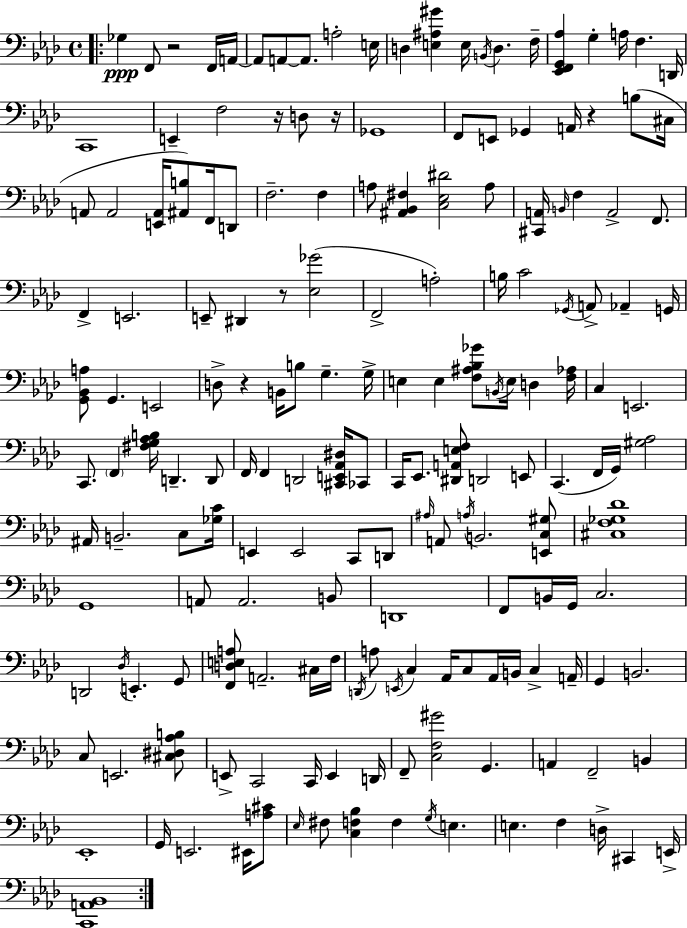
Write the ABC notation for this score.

X:1
T:
M:C
L:1/8
K:Ab clef=bass
|: !ppp!_G,2 F,, z4 F,,/2 =A,,/2- | =A,, =A,,- =A,,3/2 .=A,4 =E,/2 | =D,2 [=E,^A,^G]2 =E,/2 {/=B,,/2} =D,3 !tenuto!F,/2 | [E,,F,,G,,A,]2 .G,2 =A,/2 F,3 =D,,/2 |
C,,8 | !tenuto!=E,,2 F,4 z/2 =D, z/2 | _G,,8 | F,, =E,, _G,,2 =A,,/2 z2 (=B, ^C,/2 |
=A,, =A,,4 [=E,,=A,,]/2 [^A,,=B,]) F,,/2 =D,, | !tenuto!F,6 F,2 | =A, [^A,,B,,^F,]2 [C,E,^D]4 =A, | [^C,,=A,,]/2 {=B,,/2} F,2 !accent!=A,,4 F,,3/2 |
!accent!F,,2 =E,,6 | !tenuto!=E,, ^D,,2 z ([_E,_G]4 | !accent!F,,4 .=A,4) | =B,/2 C4 {/_G,,/2} !accent!=A,, !tenuto!_A,,2 =G,,/2 |
[G,,B,,=A,] G,,3 =E,,4 | !accent!=D, z2 =B,,/2 =B, !tenuto!G,3 !accent!G,/2 | =E,2 =E,2 [F,^A,B,_G] {/=B,,/2} =E,/2 =D,2 [F,_A,]/2 | C,2 =E,,6 |
C,,3/2 F,,2 [^F,G,A,=B,]/2 !tenuto!=D,,3 =D,, | F,,/2 F,,2 =D,,4 [^C,,=E,,A,,^D,]/2 _C,, | C,,/2 E,,3/2 [^D,,=A,,=E,F,] =D,,4 =E,, | (C,,3 F,,/2 G,,/2) [^G,A,]4 |
^A,,/2 !tenuto!=B,,6 C, [_G,C]/2 | =E,,2 =E,,4 C,, =D,, | {^A,/2} =A,, {/=A,/2} =B,,6 [=E,,C,^G,] | [^C,F,_G,D]8 |
G,,8 | =A,, =A,,6 =B,, | =D,,8 | F,, =B,,/2 G,,/2 C,6 |
=D,,4 {/_D,/2} .=E,,3 G,, | [F,,=D,=E,=A,] !tenuto!=A,,6 ^C,/2 F,/2 | {/=D,,/2} =A, {/=E,,/2} C,2 _A,,/2 C, _A,,/2 =B,,/2 !accent!C,2 !tenuto!=A,,/2 | G,,2 =B,,6 |
C, =E,,6 [^C,^D,A,=B,] | !accent!=E,, C,,4 C,,/2 =E,,2 =D,,/2 | !tenuto!F,, [C,F,^G]4 =G,,3 | =A,,2 !tenuto!F,,4 =B,,2 |
.E,,8 | G,,/2 =E,,6 ^E,,/2 [=A,^C] | {E,/2} ^F, [C,=F,B,]2 =F,2 {/G,/2} =E,3 | =E,3 F,2 !accent!=D,/2 ^C,,2 !accent!=E,,/2 |
[C,,=A,,B,,]8 :|